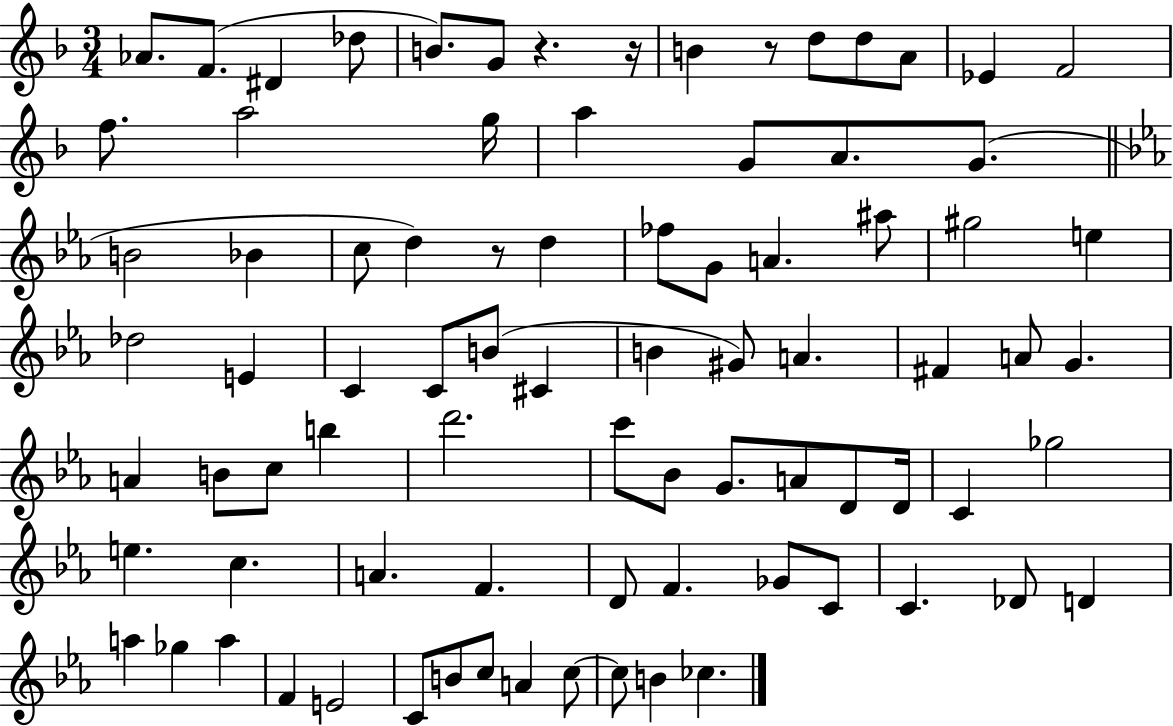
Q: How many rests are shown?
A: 4